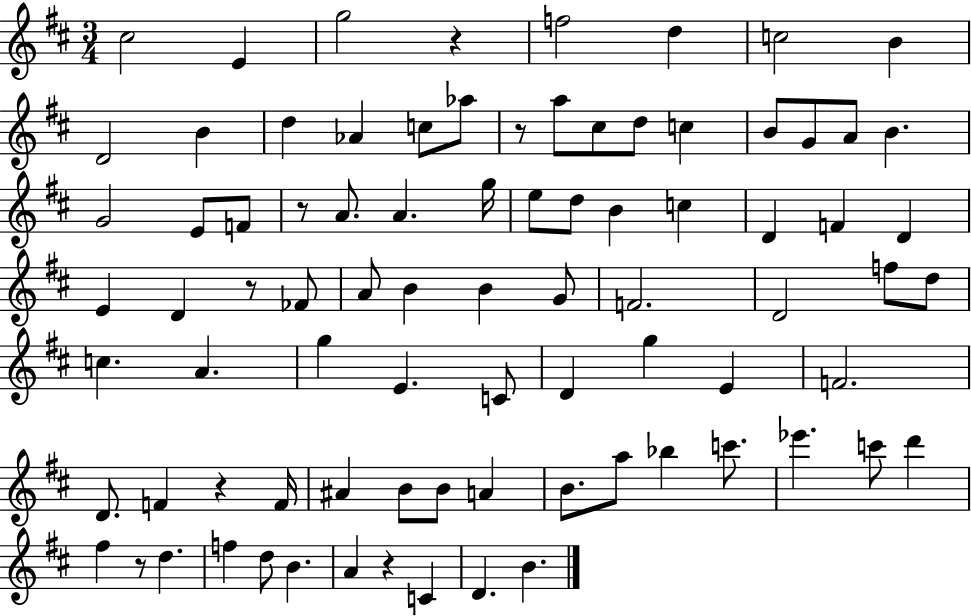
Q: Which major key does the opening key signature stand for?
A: D major